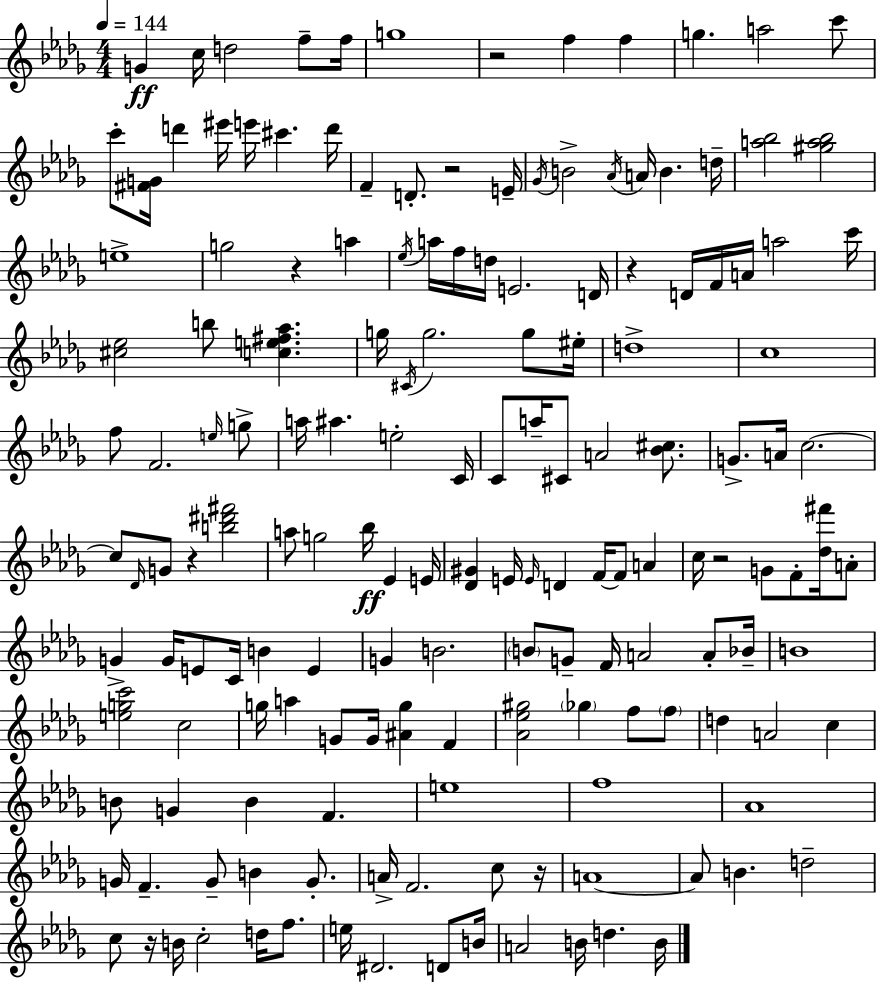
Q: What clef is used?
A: treble